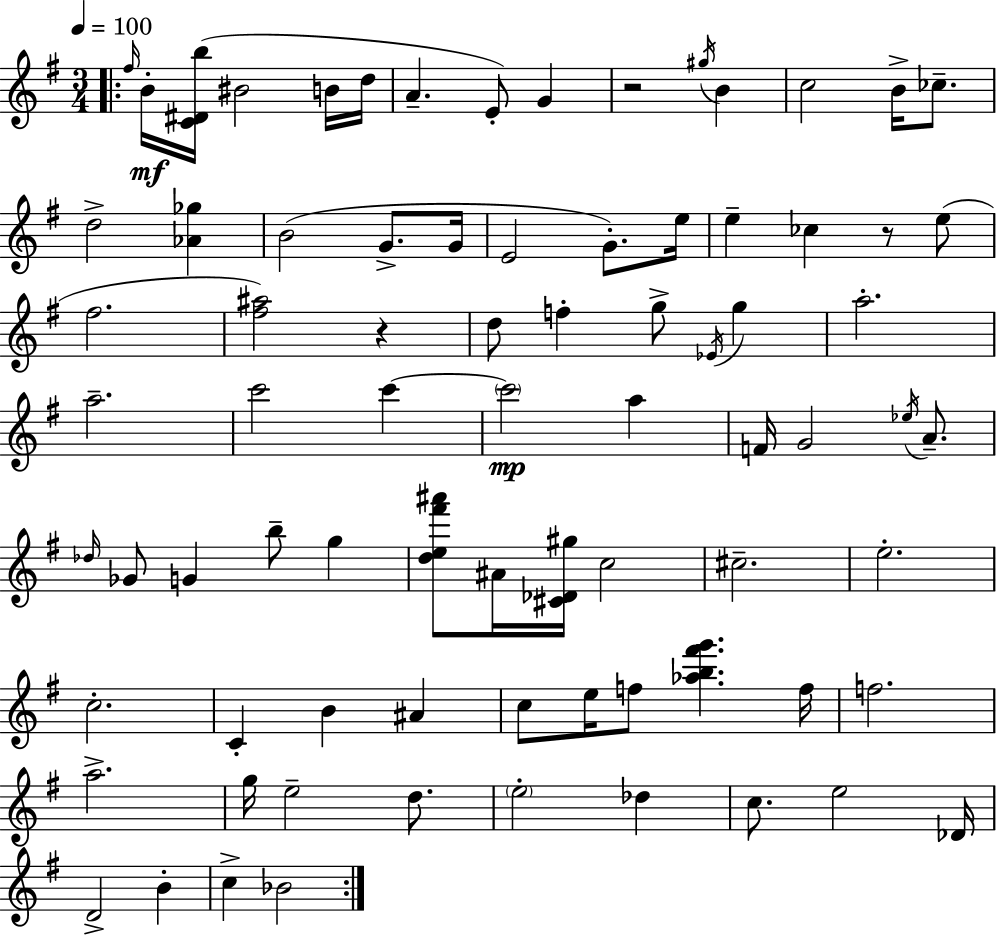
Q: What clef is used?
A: treble